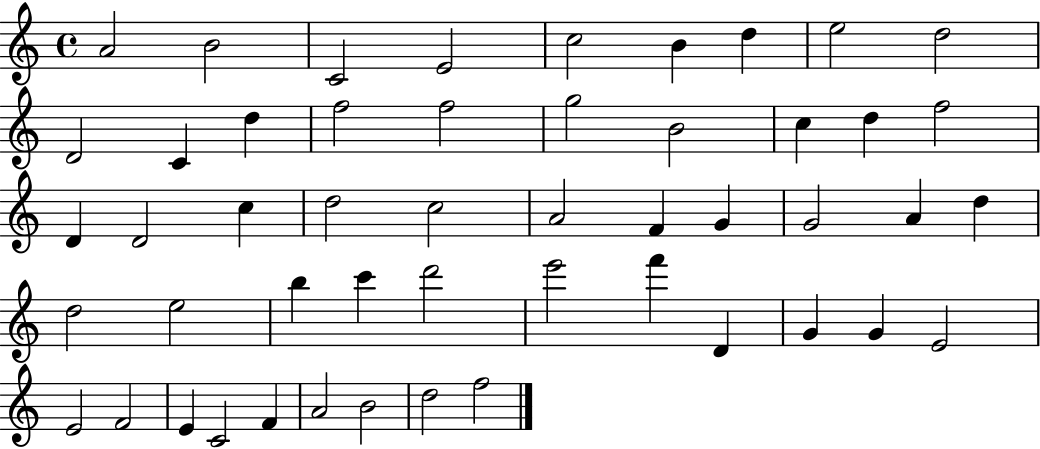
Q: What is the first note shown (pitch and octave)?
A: A4